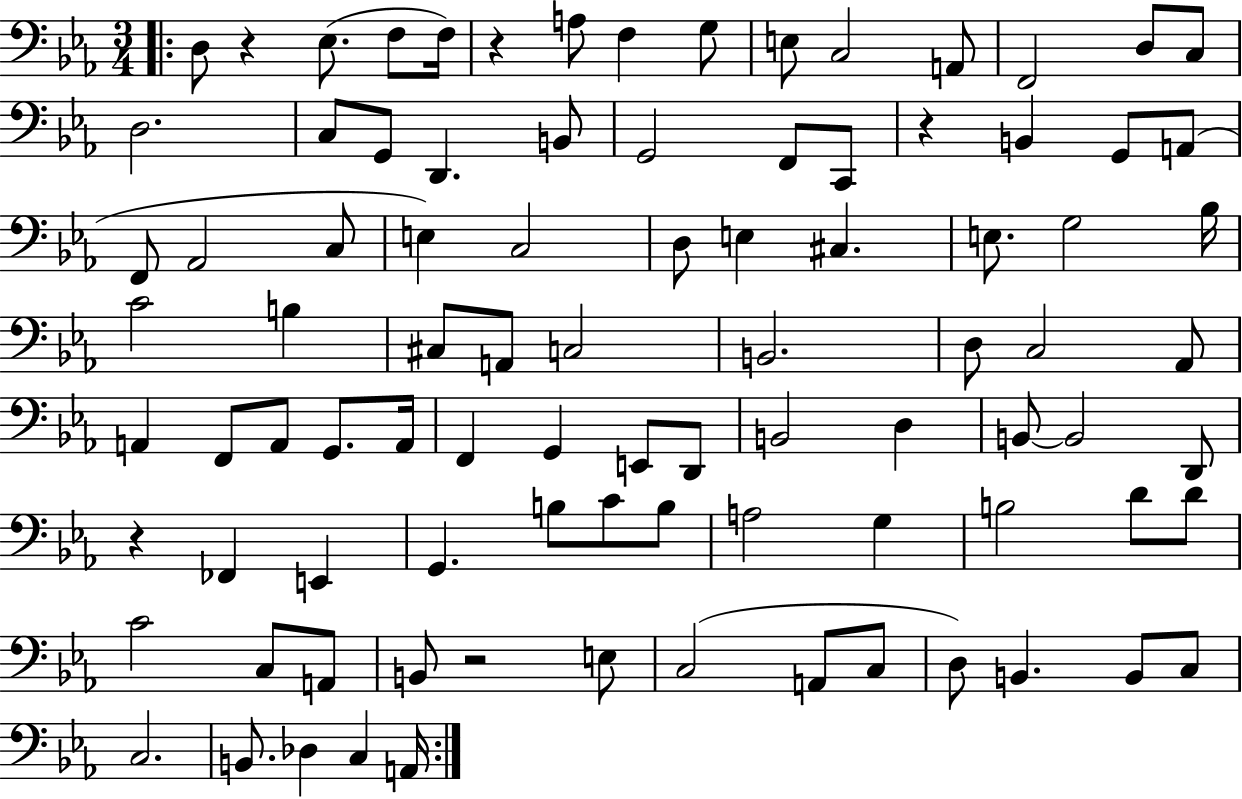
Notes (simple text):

D3/e R/q Eb3/e. F3/e F3/s R/q A3/e F3/q G3/e E3/e C3/h A2/e F2/h D3/e C3/e D3/h. C3/e G2/e D2/q. B2/e G2/h F2/e C2/e R/q B2/q G2/e A2/e F2/e Ab2/h C3/e E3/q C3/h D3/e E3/q C#3/q. E3/e. G3/h Bb3/s C4/h B3/q C#3/e A2/e C3/h B2/h. D3/e C3/h Ab2/e A2/q F2/e A2/e G2/e. A2/s F2/q G2/q E2/e D2/e B2/h D3/q B2/e B2/h D2/e R/q Fb2/q E2/q G2/q. B3/e C4/e B3/e A3/h G3/q B3/h D4/e D4/e C4/h C3/e A2/e B2/e R/h E3/e C3/h A2/e C3/e D3/e B2/q. B2/e C3/e C3/h. B2/e. Db3/q C3/q A2/s